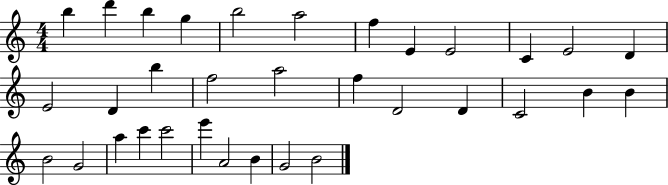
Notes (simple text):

B5/q D6/q B5/q G5/q B5/h A5/h F5/q E4/q E4/h C4/q E4/h D4/q E4/h D4/q B5/q F5/h A5/h F5/q D4/h D4/q C4/h B4/q B4/q B4/h G4/h A5/q C6/q C6/h E6/q A4/h B4/q G4/h B4/h